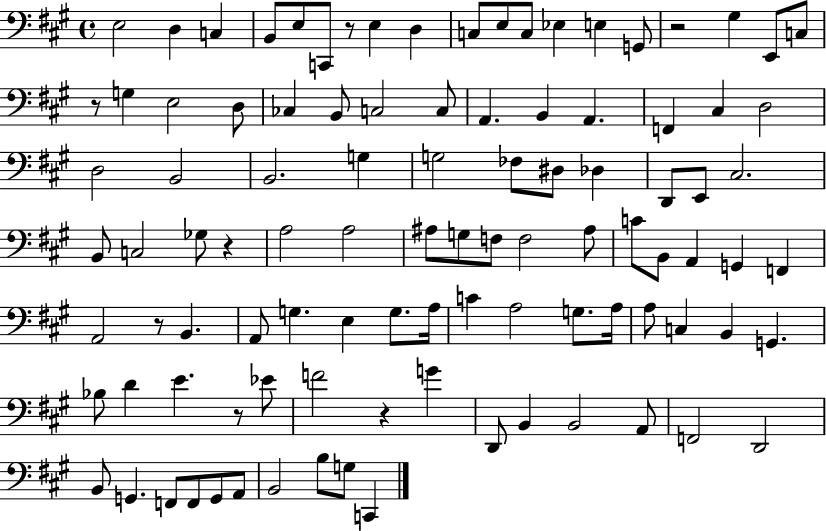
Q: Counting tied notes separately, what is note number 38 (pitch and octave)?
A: Db3